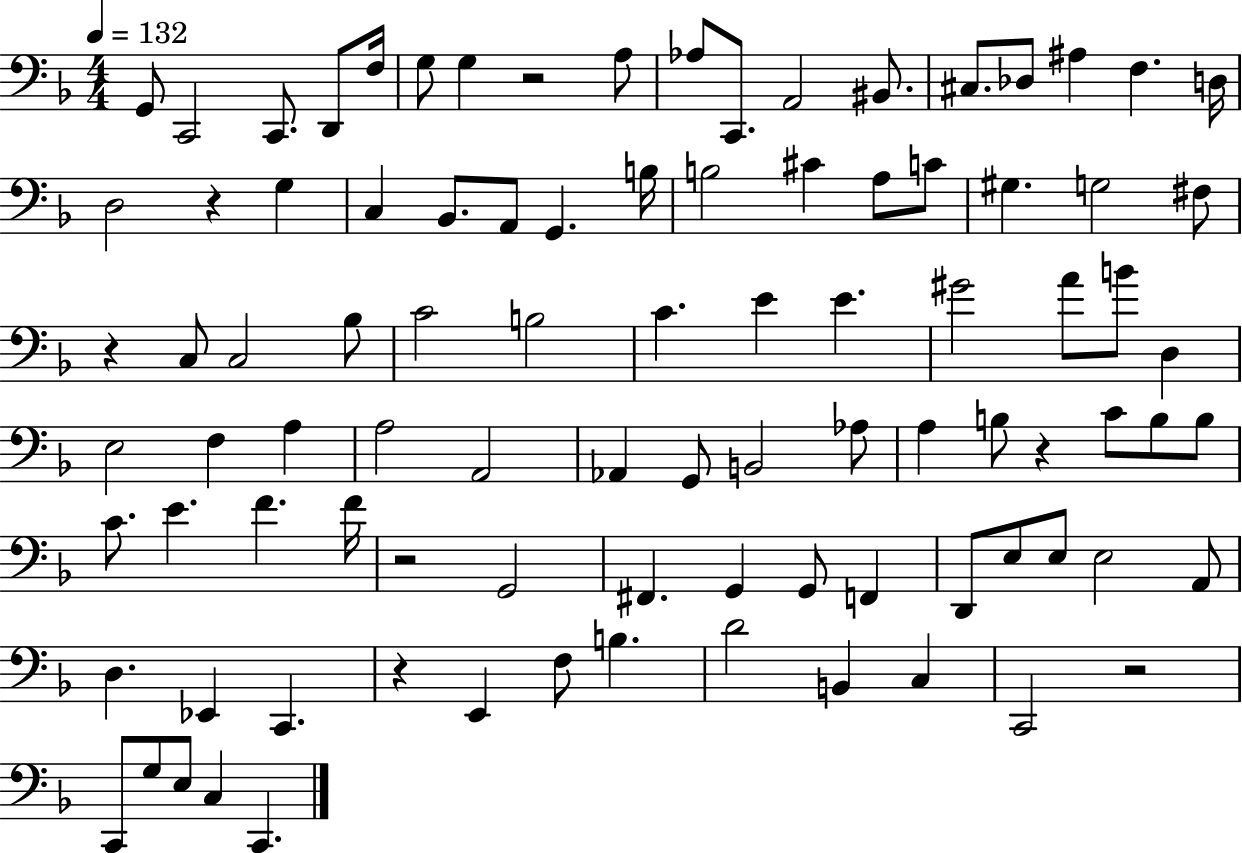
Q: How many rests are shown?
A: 7